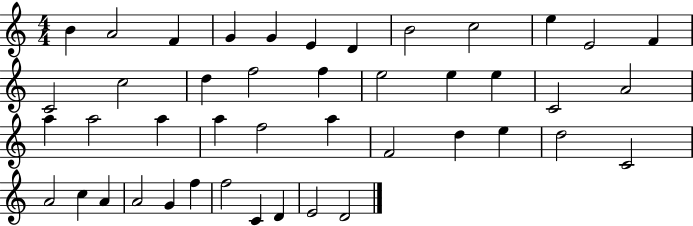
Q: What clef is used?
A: treble